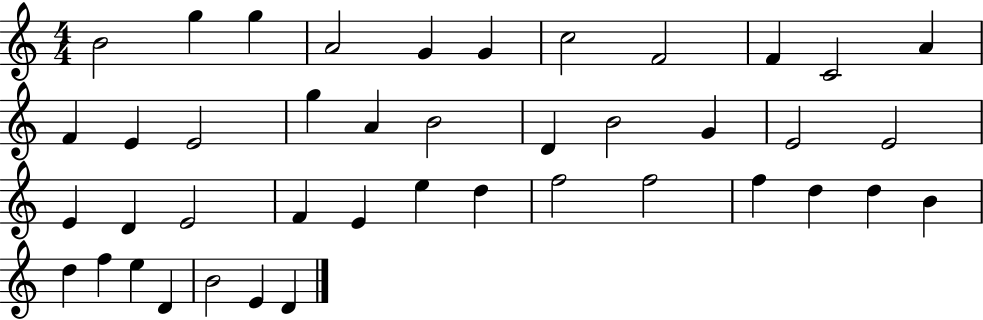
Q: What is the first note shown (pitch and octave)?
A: B4